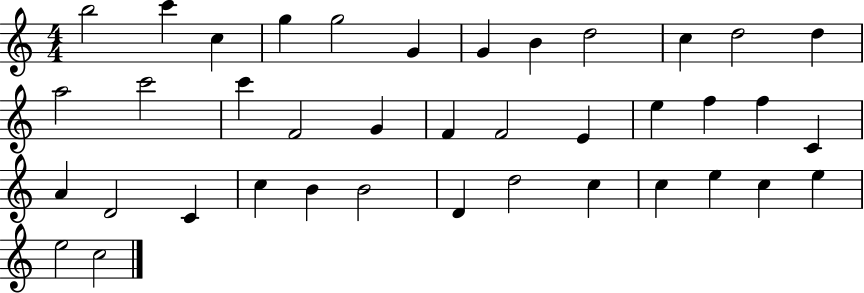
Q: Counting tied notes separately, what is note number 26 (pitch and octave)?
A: D4